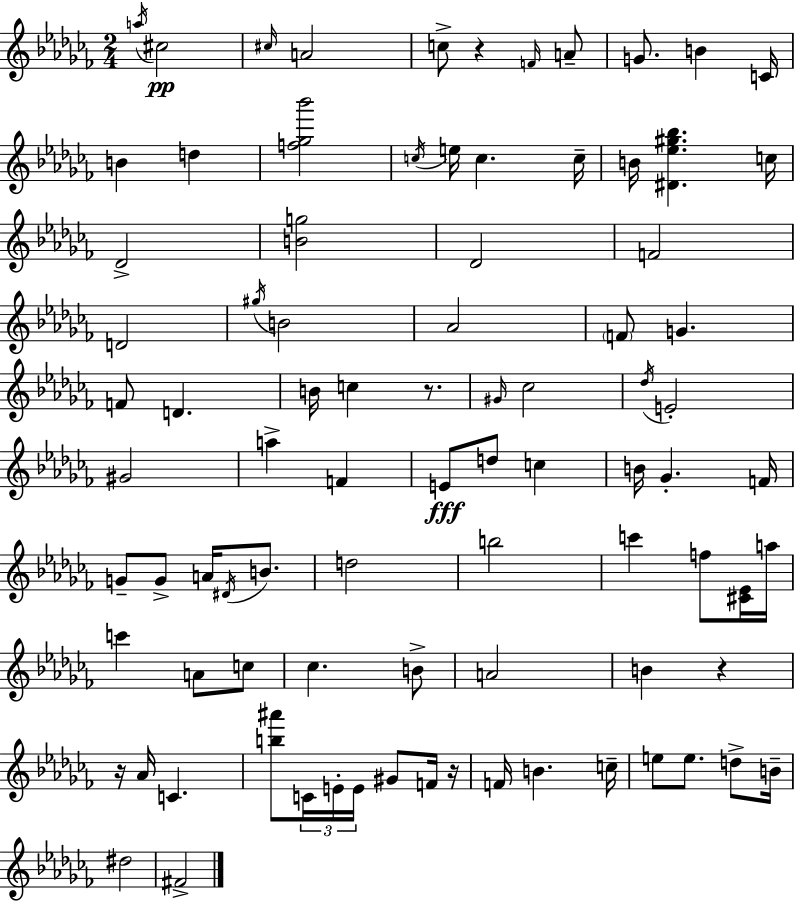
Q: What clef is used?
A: treble